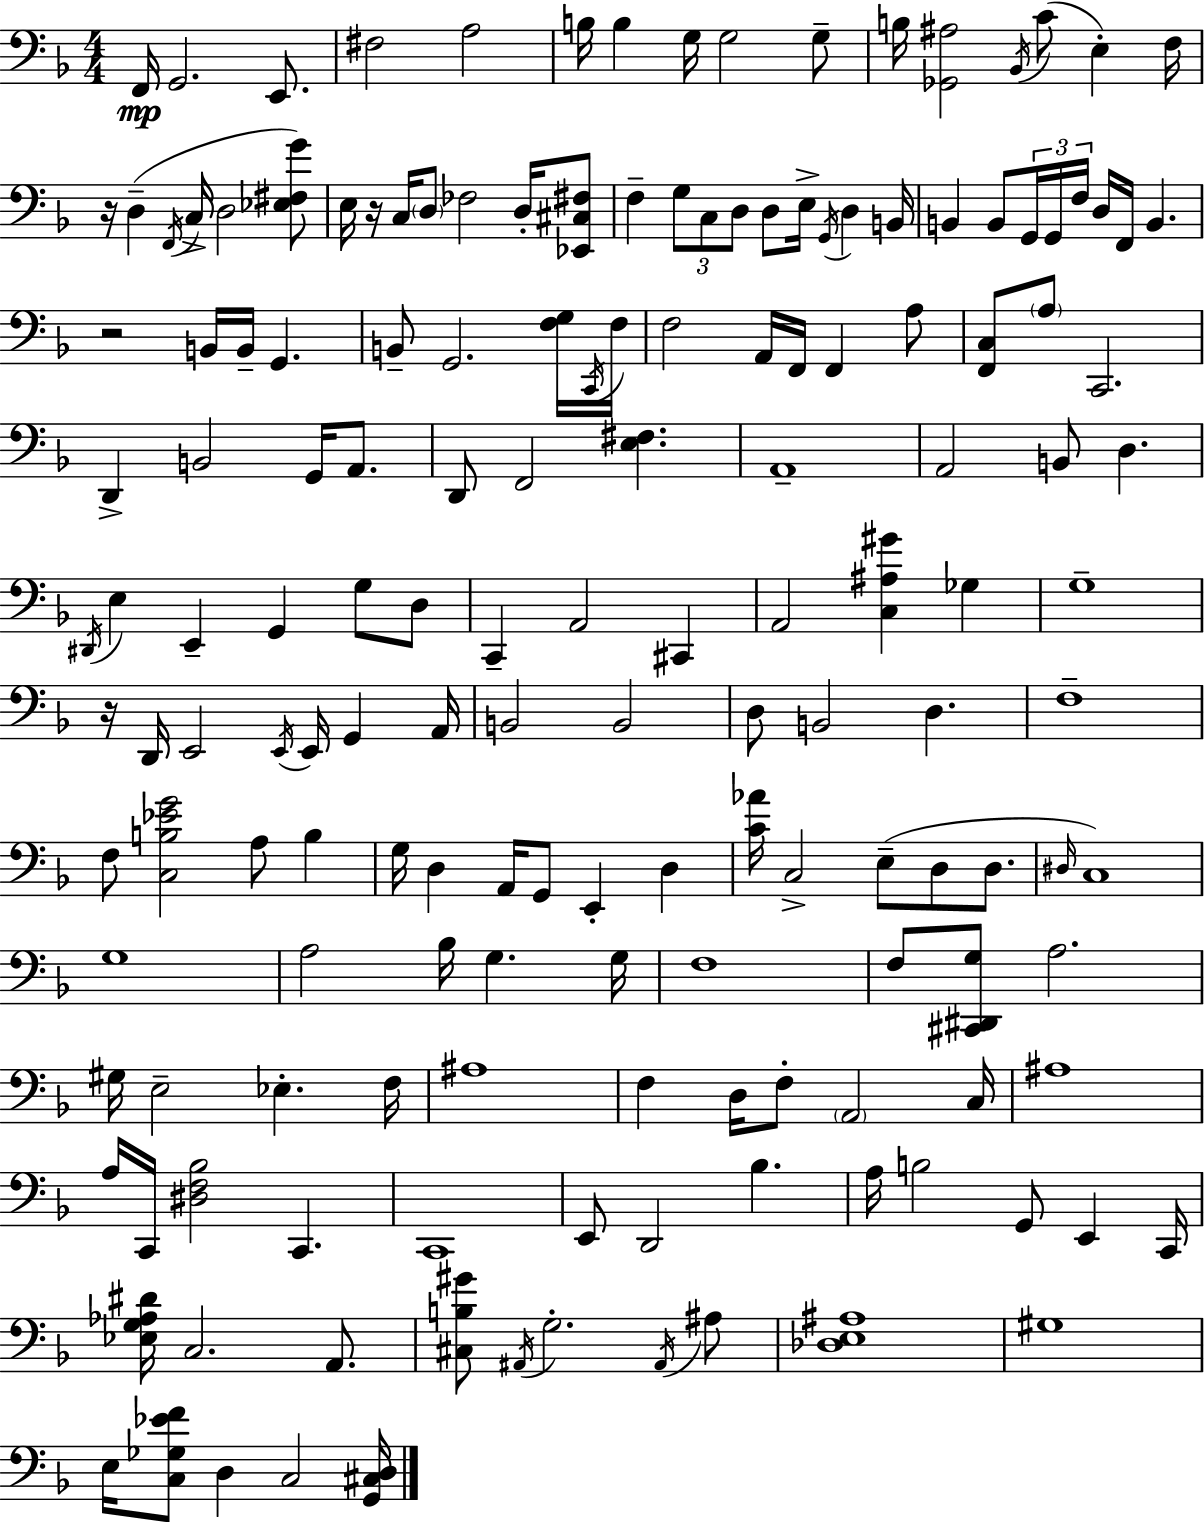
X:1
T:
M:4/4
L:1/8
K:F clef=bass
!mp!F,,/2 G,,6 E,,3/2 | ^F,4 A,4 | =B,/2 =B,2 G,/2 G,4 !tenuto!G, | =B,/2 [_G,,^A,]4 {/_B,,/2} (C .E,2) F,/2 |
z/2 (!tenuto!D,2 {/F,,/2} !accent!C,/2 D,4 [_E,^F,G]) | E,/2 z/2 C,/2 D, _F,4 .D,/2 [_E,,^C,^F,] | !tenuto!F,2 (3G, C, D, D, !accent!E,/2 {/G,,/2} D,2 =B,,/2 | =B,,2 =B,, (3G,,/2 G,,/2 F,/2 D,/2 F,,/2 =B,,3 |
z4 =B,,/2 !tenuto!=B,,/2 G,,3 | !tenuto!=B,, G,,6 [F,G,]/2 {/C,,/2} F,/2 | F,4 A,,/2 F,,/2 F,,2 A, | [F,,C,] A, C,,6 |
!accent!D,,2 =B,,4 G,,/2 A,,3/2 | D,, F,,4 [E,^F,]3 | !tenuto!A,,8 | A,,4 =B,, D,3 |
{/^D,,/2} E,2 !tenuto!E,,2 G,,2 G, =D, | !tenuto!C,,2 A,,4 ^C,,2 | A,,4 [C,^A,^G]2 _G,2 | !tenuto!G,8 |
z/2 D,,/2 E,,4 {/E,,/2} E,,/2 G,,2 A,,/2 | =B,,4 =B,,4 | D, =B,,4 D,3 | !tenuto!F,8 |
F, [C,=B,_EG]4 A, =B,2 | G,/2 D,2 A,,/2 G,, .E,,2 D,2 | [C_A]/2 !accent!C,4 (!tenuto!E, D, D,3/2 | {^D,/2} C,8) |
G,8 | A,4 B,/2 G,3 G,/2 | F,8 | F, [^C,,^D,,G,] A,6 |
^G,/2 !tenuto!E,4 ._E,3 F,/2 | ^A,8 | F,2 D,/2 .F, A,,4 C,/2 | ^A,8 |
A,/2 C,,/2 [^D,F,B,]4 C,,3 | C,,8 | E,, D,,4 B,3 | A,/2 =B,4 G,, E,,2 C,,/2 |
[_E,G,_A,^D]/2 C,6 =A,,3/2 | [^C,=B,^G] {/^A,,/2} .=G,6 {/^A,,/2} ^A, | [_D,E,^A,]8 | ^G,8 |
E,/2 [C,_G,_EF] D,2 C,4 [=G,,^C,D,]/2 |]